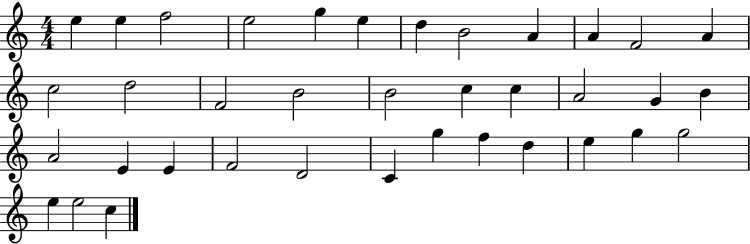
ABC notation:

X:1
T:
M:4/4
L:1/8
K:C
e2 e2 f4 | e4 g2 e2 | d2 B4 A2 | A2 F4 A2 |
c4 d4 | F4 B4 | B4 c2 c2 | A4 G2 B2 |
A4 E2 E2 | F4 D4 | C2 g2 f2 d2 | e2 g2 g4 |
e2 e4 c2 |]